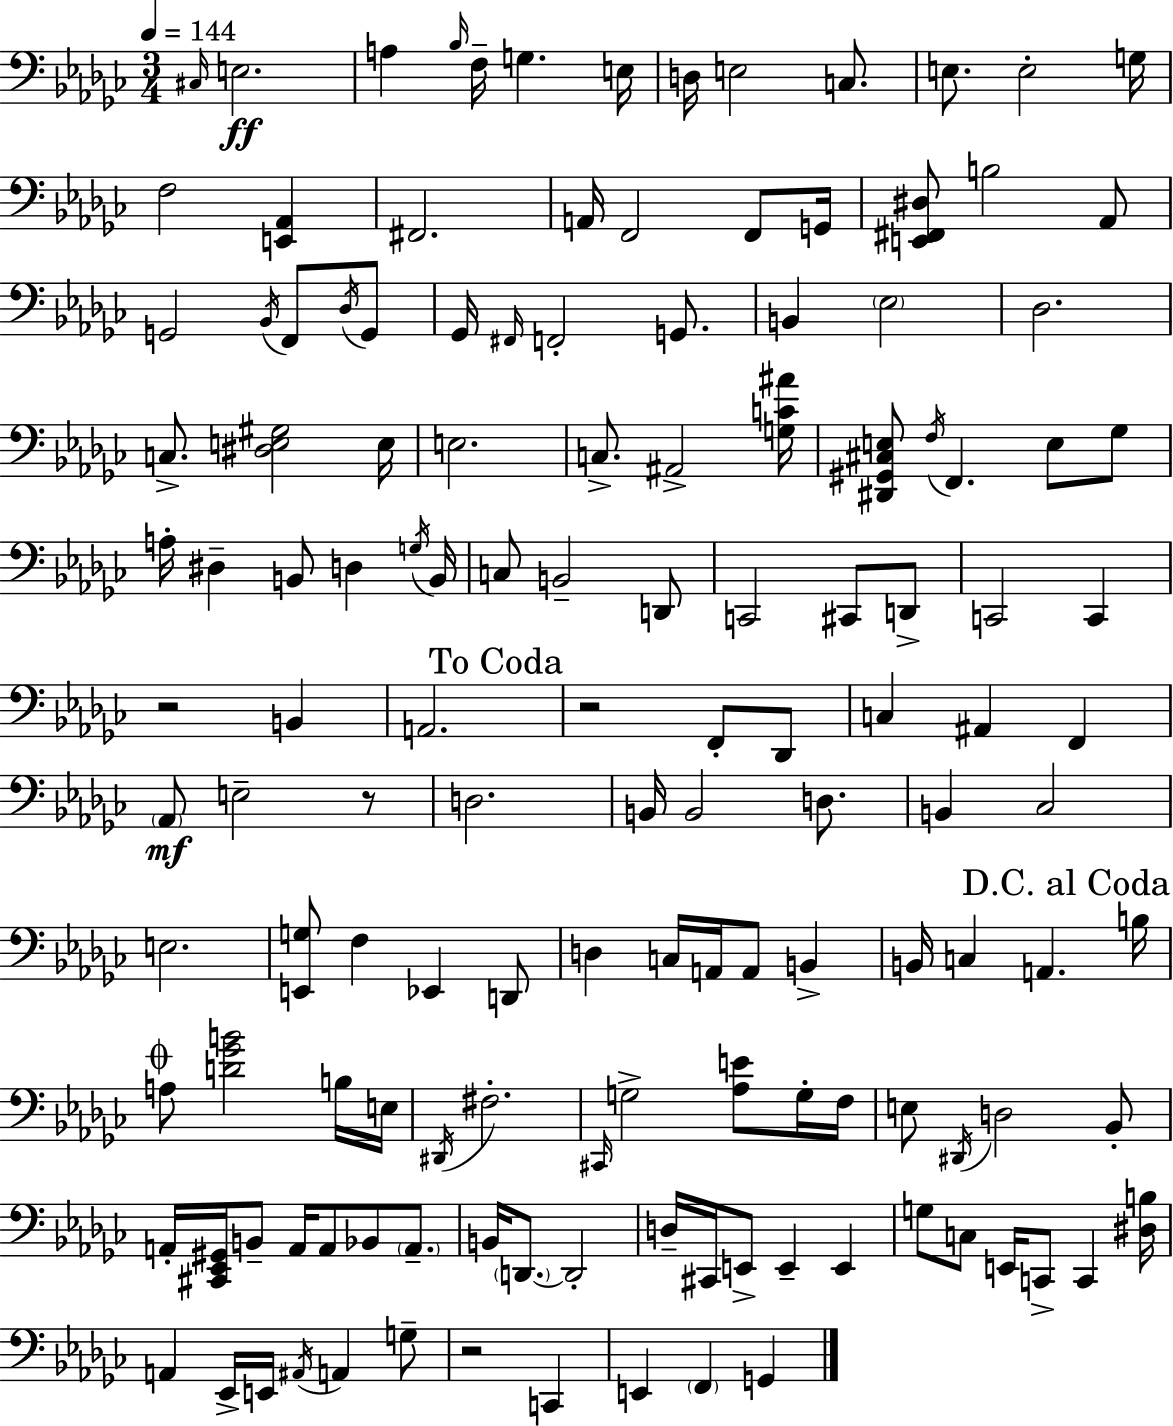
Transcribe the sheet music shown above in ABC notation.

X:1
T:
M:3/4
L:1/8
Q:1/4=144
K:Ebm clef=bass
{^C,/2} !ff!=E,6 | =A,2 {B,/2} !tenuto!F,/2 =G,3 =E,/2 | =D,/2 =E,4 =C,3/2 | =E,3/2 .=E,4 =G,/2 |
F,4 [=E,,A,,]2 | ^F,,6 | =A,,/2 F,,4 F,, =G,,/2 | [=E,,^F,,^D,] =B,4 A,, |
=G,,4 {/B,,/2} F,, {/D,/2} =G,, | G,,/2 {^F,,/2} .=F,,4 =G,,3/2 | =B,,2 E,4 | D,6 |
!accent!=C,3/2 [^D,=E,^G,]4 =E,/2 | =E,6 | !accent!=C,3/2 !accent!^A,,4 [=G,=C^A]/2 | [^D,,^G,,^C,=E,] {/F,/2} F,,3 =E, _G, |
.=A,/2 !tenuto!^D,2 =B,, =D,2 {/=G,/2} =B,,/2 | =C, !tenuto!=B,,4 =D,, | =C,,4 ^C,, !accent!=D,, | =C,,4 =C,,2 |
z4 =B,,2 | =A,,6 "^To Coda"| z4 .F,, D,, | =C,2 ^A,,2 F,,2 |
!mf!A,, !tenuto!=E,4 z | =D,6 | =B,,/2 =B,,4 =D,3/2 | =B,,2 C,4 |
=E,6 | [=E,,=G,] F,2 _E,,2 =D,, | =D,2 =C,/2 =A,,/2 =A,, !accent!=B,,2 | =B,,/2 =C,2 =A,,3 =B,/2 "^D.C. al Coda"|
!coda!=A, [=DG=B]4 =B,/2 =E,/2 | {/^D,,/2} .^F,6 | {^C,,/2} !accent!=G,4 [A,=E] .=G,/2 F,/2 | =E, {/^D,,/2} =D,4 .B,, |
.=A,,/2 [^C,,E,,^G,,]/2 !tenuto!=B,, =A,,/2 =A,, _B,, !tenuto!=A,,3/2 | =B,,/2 =D,,3/2- .=D,,4 | !tenuto!=D,/2 ^C,,/2 !accent!=E,, !tenuto!=E,,2 =E,,2 | =G, =C, =E,,/2 !accent!=C,, =C,,2 [^D,=B,]/2 |
=A,,2 !accent!E,,/2 =E,,/2 {/^A,,/2} =A,,2 !tenuto!=G, | z4 =C,,2 | =E,,2 F,,2 =G,,2 |]